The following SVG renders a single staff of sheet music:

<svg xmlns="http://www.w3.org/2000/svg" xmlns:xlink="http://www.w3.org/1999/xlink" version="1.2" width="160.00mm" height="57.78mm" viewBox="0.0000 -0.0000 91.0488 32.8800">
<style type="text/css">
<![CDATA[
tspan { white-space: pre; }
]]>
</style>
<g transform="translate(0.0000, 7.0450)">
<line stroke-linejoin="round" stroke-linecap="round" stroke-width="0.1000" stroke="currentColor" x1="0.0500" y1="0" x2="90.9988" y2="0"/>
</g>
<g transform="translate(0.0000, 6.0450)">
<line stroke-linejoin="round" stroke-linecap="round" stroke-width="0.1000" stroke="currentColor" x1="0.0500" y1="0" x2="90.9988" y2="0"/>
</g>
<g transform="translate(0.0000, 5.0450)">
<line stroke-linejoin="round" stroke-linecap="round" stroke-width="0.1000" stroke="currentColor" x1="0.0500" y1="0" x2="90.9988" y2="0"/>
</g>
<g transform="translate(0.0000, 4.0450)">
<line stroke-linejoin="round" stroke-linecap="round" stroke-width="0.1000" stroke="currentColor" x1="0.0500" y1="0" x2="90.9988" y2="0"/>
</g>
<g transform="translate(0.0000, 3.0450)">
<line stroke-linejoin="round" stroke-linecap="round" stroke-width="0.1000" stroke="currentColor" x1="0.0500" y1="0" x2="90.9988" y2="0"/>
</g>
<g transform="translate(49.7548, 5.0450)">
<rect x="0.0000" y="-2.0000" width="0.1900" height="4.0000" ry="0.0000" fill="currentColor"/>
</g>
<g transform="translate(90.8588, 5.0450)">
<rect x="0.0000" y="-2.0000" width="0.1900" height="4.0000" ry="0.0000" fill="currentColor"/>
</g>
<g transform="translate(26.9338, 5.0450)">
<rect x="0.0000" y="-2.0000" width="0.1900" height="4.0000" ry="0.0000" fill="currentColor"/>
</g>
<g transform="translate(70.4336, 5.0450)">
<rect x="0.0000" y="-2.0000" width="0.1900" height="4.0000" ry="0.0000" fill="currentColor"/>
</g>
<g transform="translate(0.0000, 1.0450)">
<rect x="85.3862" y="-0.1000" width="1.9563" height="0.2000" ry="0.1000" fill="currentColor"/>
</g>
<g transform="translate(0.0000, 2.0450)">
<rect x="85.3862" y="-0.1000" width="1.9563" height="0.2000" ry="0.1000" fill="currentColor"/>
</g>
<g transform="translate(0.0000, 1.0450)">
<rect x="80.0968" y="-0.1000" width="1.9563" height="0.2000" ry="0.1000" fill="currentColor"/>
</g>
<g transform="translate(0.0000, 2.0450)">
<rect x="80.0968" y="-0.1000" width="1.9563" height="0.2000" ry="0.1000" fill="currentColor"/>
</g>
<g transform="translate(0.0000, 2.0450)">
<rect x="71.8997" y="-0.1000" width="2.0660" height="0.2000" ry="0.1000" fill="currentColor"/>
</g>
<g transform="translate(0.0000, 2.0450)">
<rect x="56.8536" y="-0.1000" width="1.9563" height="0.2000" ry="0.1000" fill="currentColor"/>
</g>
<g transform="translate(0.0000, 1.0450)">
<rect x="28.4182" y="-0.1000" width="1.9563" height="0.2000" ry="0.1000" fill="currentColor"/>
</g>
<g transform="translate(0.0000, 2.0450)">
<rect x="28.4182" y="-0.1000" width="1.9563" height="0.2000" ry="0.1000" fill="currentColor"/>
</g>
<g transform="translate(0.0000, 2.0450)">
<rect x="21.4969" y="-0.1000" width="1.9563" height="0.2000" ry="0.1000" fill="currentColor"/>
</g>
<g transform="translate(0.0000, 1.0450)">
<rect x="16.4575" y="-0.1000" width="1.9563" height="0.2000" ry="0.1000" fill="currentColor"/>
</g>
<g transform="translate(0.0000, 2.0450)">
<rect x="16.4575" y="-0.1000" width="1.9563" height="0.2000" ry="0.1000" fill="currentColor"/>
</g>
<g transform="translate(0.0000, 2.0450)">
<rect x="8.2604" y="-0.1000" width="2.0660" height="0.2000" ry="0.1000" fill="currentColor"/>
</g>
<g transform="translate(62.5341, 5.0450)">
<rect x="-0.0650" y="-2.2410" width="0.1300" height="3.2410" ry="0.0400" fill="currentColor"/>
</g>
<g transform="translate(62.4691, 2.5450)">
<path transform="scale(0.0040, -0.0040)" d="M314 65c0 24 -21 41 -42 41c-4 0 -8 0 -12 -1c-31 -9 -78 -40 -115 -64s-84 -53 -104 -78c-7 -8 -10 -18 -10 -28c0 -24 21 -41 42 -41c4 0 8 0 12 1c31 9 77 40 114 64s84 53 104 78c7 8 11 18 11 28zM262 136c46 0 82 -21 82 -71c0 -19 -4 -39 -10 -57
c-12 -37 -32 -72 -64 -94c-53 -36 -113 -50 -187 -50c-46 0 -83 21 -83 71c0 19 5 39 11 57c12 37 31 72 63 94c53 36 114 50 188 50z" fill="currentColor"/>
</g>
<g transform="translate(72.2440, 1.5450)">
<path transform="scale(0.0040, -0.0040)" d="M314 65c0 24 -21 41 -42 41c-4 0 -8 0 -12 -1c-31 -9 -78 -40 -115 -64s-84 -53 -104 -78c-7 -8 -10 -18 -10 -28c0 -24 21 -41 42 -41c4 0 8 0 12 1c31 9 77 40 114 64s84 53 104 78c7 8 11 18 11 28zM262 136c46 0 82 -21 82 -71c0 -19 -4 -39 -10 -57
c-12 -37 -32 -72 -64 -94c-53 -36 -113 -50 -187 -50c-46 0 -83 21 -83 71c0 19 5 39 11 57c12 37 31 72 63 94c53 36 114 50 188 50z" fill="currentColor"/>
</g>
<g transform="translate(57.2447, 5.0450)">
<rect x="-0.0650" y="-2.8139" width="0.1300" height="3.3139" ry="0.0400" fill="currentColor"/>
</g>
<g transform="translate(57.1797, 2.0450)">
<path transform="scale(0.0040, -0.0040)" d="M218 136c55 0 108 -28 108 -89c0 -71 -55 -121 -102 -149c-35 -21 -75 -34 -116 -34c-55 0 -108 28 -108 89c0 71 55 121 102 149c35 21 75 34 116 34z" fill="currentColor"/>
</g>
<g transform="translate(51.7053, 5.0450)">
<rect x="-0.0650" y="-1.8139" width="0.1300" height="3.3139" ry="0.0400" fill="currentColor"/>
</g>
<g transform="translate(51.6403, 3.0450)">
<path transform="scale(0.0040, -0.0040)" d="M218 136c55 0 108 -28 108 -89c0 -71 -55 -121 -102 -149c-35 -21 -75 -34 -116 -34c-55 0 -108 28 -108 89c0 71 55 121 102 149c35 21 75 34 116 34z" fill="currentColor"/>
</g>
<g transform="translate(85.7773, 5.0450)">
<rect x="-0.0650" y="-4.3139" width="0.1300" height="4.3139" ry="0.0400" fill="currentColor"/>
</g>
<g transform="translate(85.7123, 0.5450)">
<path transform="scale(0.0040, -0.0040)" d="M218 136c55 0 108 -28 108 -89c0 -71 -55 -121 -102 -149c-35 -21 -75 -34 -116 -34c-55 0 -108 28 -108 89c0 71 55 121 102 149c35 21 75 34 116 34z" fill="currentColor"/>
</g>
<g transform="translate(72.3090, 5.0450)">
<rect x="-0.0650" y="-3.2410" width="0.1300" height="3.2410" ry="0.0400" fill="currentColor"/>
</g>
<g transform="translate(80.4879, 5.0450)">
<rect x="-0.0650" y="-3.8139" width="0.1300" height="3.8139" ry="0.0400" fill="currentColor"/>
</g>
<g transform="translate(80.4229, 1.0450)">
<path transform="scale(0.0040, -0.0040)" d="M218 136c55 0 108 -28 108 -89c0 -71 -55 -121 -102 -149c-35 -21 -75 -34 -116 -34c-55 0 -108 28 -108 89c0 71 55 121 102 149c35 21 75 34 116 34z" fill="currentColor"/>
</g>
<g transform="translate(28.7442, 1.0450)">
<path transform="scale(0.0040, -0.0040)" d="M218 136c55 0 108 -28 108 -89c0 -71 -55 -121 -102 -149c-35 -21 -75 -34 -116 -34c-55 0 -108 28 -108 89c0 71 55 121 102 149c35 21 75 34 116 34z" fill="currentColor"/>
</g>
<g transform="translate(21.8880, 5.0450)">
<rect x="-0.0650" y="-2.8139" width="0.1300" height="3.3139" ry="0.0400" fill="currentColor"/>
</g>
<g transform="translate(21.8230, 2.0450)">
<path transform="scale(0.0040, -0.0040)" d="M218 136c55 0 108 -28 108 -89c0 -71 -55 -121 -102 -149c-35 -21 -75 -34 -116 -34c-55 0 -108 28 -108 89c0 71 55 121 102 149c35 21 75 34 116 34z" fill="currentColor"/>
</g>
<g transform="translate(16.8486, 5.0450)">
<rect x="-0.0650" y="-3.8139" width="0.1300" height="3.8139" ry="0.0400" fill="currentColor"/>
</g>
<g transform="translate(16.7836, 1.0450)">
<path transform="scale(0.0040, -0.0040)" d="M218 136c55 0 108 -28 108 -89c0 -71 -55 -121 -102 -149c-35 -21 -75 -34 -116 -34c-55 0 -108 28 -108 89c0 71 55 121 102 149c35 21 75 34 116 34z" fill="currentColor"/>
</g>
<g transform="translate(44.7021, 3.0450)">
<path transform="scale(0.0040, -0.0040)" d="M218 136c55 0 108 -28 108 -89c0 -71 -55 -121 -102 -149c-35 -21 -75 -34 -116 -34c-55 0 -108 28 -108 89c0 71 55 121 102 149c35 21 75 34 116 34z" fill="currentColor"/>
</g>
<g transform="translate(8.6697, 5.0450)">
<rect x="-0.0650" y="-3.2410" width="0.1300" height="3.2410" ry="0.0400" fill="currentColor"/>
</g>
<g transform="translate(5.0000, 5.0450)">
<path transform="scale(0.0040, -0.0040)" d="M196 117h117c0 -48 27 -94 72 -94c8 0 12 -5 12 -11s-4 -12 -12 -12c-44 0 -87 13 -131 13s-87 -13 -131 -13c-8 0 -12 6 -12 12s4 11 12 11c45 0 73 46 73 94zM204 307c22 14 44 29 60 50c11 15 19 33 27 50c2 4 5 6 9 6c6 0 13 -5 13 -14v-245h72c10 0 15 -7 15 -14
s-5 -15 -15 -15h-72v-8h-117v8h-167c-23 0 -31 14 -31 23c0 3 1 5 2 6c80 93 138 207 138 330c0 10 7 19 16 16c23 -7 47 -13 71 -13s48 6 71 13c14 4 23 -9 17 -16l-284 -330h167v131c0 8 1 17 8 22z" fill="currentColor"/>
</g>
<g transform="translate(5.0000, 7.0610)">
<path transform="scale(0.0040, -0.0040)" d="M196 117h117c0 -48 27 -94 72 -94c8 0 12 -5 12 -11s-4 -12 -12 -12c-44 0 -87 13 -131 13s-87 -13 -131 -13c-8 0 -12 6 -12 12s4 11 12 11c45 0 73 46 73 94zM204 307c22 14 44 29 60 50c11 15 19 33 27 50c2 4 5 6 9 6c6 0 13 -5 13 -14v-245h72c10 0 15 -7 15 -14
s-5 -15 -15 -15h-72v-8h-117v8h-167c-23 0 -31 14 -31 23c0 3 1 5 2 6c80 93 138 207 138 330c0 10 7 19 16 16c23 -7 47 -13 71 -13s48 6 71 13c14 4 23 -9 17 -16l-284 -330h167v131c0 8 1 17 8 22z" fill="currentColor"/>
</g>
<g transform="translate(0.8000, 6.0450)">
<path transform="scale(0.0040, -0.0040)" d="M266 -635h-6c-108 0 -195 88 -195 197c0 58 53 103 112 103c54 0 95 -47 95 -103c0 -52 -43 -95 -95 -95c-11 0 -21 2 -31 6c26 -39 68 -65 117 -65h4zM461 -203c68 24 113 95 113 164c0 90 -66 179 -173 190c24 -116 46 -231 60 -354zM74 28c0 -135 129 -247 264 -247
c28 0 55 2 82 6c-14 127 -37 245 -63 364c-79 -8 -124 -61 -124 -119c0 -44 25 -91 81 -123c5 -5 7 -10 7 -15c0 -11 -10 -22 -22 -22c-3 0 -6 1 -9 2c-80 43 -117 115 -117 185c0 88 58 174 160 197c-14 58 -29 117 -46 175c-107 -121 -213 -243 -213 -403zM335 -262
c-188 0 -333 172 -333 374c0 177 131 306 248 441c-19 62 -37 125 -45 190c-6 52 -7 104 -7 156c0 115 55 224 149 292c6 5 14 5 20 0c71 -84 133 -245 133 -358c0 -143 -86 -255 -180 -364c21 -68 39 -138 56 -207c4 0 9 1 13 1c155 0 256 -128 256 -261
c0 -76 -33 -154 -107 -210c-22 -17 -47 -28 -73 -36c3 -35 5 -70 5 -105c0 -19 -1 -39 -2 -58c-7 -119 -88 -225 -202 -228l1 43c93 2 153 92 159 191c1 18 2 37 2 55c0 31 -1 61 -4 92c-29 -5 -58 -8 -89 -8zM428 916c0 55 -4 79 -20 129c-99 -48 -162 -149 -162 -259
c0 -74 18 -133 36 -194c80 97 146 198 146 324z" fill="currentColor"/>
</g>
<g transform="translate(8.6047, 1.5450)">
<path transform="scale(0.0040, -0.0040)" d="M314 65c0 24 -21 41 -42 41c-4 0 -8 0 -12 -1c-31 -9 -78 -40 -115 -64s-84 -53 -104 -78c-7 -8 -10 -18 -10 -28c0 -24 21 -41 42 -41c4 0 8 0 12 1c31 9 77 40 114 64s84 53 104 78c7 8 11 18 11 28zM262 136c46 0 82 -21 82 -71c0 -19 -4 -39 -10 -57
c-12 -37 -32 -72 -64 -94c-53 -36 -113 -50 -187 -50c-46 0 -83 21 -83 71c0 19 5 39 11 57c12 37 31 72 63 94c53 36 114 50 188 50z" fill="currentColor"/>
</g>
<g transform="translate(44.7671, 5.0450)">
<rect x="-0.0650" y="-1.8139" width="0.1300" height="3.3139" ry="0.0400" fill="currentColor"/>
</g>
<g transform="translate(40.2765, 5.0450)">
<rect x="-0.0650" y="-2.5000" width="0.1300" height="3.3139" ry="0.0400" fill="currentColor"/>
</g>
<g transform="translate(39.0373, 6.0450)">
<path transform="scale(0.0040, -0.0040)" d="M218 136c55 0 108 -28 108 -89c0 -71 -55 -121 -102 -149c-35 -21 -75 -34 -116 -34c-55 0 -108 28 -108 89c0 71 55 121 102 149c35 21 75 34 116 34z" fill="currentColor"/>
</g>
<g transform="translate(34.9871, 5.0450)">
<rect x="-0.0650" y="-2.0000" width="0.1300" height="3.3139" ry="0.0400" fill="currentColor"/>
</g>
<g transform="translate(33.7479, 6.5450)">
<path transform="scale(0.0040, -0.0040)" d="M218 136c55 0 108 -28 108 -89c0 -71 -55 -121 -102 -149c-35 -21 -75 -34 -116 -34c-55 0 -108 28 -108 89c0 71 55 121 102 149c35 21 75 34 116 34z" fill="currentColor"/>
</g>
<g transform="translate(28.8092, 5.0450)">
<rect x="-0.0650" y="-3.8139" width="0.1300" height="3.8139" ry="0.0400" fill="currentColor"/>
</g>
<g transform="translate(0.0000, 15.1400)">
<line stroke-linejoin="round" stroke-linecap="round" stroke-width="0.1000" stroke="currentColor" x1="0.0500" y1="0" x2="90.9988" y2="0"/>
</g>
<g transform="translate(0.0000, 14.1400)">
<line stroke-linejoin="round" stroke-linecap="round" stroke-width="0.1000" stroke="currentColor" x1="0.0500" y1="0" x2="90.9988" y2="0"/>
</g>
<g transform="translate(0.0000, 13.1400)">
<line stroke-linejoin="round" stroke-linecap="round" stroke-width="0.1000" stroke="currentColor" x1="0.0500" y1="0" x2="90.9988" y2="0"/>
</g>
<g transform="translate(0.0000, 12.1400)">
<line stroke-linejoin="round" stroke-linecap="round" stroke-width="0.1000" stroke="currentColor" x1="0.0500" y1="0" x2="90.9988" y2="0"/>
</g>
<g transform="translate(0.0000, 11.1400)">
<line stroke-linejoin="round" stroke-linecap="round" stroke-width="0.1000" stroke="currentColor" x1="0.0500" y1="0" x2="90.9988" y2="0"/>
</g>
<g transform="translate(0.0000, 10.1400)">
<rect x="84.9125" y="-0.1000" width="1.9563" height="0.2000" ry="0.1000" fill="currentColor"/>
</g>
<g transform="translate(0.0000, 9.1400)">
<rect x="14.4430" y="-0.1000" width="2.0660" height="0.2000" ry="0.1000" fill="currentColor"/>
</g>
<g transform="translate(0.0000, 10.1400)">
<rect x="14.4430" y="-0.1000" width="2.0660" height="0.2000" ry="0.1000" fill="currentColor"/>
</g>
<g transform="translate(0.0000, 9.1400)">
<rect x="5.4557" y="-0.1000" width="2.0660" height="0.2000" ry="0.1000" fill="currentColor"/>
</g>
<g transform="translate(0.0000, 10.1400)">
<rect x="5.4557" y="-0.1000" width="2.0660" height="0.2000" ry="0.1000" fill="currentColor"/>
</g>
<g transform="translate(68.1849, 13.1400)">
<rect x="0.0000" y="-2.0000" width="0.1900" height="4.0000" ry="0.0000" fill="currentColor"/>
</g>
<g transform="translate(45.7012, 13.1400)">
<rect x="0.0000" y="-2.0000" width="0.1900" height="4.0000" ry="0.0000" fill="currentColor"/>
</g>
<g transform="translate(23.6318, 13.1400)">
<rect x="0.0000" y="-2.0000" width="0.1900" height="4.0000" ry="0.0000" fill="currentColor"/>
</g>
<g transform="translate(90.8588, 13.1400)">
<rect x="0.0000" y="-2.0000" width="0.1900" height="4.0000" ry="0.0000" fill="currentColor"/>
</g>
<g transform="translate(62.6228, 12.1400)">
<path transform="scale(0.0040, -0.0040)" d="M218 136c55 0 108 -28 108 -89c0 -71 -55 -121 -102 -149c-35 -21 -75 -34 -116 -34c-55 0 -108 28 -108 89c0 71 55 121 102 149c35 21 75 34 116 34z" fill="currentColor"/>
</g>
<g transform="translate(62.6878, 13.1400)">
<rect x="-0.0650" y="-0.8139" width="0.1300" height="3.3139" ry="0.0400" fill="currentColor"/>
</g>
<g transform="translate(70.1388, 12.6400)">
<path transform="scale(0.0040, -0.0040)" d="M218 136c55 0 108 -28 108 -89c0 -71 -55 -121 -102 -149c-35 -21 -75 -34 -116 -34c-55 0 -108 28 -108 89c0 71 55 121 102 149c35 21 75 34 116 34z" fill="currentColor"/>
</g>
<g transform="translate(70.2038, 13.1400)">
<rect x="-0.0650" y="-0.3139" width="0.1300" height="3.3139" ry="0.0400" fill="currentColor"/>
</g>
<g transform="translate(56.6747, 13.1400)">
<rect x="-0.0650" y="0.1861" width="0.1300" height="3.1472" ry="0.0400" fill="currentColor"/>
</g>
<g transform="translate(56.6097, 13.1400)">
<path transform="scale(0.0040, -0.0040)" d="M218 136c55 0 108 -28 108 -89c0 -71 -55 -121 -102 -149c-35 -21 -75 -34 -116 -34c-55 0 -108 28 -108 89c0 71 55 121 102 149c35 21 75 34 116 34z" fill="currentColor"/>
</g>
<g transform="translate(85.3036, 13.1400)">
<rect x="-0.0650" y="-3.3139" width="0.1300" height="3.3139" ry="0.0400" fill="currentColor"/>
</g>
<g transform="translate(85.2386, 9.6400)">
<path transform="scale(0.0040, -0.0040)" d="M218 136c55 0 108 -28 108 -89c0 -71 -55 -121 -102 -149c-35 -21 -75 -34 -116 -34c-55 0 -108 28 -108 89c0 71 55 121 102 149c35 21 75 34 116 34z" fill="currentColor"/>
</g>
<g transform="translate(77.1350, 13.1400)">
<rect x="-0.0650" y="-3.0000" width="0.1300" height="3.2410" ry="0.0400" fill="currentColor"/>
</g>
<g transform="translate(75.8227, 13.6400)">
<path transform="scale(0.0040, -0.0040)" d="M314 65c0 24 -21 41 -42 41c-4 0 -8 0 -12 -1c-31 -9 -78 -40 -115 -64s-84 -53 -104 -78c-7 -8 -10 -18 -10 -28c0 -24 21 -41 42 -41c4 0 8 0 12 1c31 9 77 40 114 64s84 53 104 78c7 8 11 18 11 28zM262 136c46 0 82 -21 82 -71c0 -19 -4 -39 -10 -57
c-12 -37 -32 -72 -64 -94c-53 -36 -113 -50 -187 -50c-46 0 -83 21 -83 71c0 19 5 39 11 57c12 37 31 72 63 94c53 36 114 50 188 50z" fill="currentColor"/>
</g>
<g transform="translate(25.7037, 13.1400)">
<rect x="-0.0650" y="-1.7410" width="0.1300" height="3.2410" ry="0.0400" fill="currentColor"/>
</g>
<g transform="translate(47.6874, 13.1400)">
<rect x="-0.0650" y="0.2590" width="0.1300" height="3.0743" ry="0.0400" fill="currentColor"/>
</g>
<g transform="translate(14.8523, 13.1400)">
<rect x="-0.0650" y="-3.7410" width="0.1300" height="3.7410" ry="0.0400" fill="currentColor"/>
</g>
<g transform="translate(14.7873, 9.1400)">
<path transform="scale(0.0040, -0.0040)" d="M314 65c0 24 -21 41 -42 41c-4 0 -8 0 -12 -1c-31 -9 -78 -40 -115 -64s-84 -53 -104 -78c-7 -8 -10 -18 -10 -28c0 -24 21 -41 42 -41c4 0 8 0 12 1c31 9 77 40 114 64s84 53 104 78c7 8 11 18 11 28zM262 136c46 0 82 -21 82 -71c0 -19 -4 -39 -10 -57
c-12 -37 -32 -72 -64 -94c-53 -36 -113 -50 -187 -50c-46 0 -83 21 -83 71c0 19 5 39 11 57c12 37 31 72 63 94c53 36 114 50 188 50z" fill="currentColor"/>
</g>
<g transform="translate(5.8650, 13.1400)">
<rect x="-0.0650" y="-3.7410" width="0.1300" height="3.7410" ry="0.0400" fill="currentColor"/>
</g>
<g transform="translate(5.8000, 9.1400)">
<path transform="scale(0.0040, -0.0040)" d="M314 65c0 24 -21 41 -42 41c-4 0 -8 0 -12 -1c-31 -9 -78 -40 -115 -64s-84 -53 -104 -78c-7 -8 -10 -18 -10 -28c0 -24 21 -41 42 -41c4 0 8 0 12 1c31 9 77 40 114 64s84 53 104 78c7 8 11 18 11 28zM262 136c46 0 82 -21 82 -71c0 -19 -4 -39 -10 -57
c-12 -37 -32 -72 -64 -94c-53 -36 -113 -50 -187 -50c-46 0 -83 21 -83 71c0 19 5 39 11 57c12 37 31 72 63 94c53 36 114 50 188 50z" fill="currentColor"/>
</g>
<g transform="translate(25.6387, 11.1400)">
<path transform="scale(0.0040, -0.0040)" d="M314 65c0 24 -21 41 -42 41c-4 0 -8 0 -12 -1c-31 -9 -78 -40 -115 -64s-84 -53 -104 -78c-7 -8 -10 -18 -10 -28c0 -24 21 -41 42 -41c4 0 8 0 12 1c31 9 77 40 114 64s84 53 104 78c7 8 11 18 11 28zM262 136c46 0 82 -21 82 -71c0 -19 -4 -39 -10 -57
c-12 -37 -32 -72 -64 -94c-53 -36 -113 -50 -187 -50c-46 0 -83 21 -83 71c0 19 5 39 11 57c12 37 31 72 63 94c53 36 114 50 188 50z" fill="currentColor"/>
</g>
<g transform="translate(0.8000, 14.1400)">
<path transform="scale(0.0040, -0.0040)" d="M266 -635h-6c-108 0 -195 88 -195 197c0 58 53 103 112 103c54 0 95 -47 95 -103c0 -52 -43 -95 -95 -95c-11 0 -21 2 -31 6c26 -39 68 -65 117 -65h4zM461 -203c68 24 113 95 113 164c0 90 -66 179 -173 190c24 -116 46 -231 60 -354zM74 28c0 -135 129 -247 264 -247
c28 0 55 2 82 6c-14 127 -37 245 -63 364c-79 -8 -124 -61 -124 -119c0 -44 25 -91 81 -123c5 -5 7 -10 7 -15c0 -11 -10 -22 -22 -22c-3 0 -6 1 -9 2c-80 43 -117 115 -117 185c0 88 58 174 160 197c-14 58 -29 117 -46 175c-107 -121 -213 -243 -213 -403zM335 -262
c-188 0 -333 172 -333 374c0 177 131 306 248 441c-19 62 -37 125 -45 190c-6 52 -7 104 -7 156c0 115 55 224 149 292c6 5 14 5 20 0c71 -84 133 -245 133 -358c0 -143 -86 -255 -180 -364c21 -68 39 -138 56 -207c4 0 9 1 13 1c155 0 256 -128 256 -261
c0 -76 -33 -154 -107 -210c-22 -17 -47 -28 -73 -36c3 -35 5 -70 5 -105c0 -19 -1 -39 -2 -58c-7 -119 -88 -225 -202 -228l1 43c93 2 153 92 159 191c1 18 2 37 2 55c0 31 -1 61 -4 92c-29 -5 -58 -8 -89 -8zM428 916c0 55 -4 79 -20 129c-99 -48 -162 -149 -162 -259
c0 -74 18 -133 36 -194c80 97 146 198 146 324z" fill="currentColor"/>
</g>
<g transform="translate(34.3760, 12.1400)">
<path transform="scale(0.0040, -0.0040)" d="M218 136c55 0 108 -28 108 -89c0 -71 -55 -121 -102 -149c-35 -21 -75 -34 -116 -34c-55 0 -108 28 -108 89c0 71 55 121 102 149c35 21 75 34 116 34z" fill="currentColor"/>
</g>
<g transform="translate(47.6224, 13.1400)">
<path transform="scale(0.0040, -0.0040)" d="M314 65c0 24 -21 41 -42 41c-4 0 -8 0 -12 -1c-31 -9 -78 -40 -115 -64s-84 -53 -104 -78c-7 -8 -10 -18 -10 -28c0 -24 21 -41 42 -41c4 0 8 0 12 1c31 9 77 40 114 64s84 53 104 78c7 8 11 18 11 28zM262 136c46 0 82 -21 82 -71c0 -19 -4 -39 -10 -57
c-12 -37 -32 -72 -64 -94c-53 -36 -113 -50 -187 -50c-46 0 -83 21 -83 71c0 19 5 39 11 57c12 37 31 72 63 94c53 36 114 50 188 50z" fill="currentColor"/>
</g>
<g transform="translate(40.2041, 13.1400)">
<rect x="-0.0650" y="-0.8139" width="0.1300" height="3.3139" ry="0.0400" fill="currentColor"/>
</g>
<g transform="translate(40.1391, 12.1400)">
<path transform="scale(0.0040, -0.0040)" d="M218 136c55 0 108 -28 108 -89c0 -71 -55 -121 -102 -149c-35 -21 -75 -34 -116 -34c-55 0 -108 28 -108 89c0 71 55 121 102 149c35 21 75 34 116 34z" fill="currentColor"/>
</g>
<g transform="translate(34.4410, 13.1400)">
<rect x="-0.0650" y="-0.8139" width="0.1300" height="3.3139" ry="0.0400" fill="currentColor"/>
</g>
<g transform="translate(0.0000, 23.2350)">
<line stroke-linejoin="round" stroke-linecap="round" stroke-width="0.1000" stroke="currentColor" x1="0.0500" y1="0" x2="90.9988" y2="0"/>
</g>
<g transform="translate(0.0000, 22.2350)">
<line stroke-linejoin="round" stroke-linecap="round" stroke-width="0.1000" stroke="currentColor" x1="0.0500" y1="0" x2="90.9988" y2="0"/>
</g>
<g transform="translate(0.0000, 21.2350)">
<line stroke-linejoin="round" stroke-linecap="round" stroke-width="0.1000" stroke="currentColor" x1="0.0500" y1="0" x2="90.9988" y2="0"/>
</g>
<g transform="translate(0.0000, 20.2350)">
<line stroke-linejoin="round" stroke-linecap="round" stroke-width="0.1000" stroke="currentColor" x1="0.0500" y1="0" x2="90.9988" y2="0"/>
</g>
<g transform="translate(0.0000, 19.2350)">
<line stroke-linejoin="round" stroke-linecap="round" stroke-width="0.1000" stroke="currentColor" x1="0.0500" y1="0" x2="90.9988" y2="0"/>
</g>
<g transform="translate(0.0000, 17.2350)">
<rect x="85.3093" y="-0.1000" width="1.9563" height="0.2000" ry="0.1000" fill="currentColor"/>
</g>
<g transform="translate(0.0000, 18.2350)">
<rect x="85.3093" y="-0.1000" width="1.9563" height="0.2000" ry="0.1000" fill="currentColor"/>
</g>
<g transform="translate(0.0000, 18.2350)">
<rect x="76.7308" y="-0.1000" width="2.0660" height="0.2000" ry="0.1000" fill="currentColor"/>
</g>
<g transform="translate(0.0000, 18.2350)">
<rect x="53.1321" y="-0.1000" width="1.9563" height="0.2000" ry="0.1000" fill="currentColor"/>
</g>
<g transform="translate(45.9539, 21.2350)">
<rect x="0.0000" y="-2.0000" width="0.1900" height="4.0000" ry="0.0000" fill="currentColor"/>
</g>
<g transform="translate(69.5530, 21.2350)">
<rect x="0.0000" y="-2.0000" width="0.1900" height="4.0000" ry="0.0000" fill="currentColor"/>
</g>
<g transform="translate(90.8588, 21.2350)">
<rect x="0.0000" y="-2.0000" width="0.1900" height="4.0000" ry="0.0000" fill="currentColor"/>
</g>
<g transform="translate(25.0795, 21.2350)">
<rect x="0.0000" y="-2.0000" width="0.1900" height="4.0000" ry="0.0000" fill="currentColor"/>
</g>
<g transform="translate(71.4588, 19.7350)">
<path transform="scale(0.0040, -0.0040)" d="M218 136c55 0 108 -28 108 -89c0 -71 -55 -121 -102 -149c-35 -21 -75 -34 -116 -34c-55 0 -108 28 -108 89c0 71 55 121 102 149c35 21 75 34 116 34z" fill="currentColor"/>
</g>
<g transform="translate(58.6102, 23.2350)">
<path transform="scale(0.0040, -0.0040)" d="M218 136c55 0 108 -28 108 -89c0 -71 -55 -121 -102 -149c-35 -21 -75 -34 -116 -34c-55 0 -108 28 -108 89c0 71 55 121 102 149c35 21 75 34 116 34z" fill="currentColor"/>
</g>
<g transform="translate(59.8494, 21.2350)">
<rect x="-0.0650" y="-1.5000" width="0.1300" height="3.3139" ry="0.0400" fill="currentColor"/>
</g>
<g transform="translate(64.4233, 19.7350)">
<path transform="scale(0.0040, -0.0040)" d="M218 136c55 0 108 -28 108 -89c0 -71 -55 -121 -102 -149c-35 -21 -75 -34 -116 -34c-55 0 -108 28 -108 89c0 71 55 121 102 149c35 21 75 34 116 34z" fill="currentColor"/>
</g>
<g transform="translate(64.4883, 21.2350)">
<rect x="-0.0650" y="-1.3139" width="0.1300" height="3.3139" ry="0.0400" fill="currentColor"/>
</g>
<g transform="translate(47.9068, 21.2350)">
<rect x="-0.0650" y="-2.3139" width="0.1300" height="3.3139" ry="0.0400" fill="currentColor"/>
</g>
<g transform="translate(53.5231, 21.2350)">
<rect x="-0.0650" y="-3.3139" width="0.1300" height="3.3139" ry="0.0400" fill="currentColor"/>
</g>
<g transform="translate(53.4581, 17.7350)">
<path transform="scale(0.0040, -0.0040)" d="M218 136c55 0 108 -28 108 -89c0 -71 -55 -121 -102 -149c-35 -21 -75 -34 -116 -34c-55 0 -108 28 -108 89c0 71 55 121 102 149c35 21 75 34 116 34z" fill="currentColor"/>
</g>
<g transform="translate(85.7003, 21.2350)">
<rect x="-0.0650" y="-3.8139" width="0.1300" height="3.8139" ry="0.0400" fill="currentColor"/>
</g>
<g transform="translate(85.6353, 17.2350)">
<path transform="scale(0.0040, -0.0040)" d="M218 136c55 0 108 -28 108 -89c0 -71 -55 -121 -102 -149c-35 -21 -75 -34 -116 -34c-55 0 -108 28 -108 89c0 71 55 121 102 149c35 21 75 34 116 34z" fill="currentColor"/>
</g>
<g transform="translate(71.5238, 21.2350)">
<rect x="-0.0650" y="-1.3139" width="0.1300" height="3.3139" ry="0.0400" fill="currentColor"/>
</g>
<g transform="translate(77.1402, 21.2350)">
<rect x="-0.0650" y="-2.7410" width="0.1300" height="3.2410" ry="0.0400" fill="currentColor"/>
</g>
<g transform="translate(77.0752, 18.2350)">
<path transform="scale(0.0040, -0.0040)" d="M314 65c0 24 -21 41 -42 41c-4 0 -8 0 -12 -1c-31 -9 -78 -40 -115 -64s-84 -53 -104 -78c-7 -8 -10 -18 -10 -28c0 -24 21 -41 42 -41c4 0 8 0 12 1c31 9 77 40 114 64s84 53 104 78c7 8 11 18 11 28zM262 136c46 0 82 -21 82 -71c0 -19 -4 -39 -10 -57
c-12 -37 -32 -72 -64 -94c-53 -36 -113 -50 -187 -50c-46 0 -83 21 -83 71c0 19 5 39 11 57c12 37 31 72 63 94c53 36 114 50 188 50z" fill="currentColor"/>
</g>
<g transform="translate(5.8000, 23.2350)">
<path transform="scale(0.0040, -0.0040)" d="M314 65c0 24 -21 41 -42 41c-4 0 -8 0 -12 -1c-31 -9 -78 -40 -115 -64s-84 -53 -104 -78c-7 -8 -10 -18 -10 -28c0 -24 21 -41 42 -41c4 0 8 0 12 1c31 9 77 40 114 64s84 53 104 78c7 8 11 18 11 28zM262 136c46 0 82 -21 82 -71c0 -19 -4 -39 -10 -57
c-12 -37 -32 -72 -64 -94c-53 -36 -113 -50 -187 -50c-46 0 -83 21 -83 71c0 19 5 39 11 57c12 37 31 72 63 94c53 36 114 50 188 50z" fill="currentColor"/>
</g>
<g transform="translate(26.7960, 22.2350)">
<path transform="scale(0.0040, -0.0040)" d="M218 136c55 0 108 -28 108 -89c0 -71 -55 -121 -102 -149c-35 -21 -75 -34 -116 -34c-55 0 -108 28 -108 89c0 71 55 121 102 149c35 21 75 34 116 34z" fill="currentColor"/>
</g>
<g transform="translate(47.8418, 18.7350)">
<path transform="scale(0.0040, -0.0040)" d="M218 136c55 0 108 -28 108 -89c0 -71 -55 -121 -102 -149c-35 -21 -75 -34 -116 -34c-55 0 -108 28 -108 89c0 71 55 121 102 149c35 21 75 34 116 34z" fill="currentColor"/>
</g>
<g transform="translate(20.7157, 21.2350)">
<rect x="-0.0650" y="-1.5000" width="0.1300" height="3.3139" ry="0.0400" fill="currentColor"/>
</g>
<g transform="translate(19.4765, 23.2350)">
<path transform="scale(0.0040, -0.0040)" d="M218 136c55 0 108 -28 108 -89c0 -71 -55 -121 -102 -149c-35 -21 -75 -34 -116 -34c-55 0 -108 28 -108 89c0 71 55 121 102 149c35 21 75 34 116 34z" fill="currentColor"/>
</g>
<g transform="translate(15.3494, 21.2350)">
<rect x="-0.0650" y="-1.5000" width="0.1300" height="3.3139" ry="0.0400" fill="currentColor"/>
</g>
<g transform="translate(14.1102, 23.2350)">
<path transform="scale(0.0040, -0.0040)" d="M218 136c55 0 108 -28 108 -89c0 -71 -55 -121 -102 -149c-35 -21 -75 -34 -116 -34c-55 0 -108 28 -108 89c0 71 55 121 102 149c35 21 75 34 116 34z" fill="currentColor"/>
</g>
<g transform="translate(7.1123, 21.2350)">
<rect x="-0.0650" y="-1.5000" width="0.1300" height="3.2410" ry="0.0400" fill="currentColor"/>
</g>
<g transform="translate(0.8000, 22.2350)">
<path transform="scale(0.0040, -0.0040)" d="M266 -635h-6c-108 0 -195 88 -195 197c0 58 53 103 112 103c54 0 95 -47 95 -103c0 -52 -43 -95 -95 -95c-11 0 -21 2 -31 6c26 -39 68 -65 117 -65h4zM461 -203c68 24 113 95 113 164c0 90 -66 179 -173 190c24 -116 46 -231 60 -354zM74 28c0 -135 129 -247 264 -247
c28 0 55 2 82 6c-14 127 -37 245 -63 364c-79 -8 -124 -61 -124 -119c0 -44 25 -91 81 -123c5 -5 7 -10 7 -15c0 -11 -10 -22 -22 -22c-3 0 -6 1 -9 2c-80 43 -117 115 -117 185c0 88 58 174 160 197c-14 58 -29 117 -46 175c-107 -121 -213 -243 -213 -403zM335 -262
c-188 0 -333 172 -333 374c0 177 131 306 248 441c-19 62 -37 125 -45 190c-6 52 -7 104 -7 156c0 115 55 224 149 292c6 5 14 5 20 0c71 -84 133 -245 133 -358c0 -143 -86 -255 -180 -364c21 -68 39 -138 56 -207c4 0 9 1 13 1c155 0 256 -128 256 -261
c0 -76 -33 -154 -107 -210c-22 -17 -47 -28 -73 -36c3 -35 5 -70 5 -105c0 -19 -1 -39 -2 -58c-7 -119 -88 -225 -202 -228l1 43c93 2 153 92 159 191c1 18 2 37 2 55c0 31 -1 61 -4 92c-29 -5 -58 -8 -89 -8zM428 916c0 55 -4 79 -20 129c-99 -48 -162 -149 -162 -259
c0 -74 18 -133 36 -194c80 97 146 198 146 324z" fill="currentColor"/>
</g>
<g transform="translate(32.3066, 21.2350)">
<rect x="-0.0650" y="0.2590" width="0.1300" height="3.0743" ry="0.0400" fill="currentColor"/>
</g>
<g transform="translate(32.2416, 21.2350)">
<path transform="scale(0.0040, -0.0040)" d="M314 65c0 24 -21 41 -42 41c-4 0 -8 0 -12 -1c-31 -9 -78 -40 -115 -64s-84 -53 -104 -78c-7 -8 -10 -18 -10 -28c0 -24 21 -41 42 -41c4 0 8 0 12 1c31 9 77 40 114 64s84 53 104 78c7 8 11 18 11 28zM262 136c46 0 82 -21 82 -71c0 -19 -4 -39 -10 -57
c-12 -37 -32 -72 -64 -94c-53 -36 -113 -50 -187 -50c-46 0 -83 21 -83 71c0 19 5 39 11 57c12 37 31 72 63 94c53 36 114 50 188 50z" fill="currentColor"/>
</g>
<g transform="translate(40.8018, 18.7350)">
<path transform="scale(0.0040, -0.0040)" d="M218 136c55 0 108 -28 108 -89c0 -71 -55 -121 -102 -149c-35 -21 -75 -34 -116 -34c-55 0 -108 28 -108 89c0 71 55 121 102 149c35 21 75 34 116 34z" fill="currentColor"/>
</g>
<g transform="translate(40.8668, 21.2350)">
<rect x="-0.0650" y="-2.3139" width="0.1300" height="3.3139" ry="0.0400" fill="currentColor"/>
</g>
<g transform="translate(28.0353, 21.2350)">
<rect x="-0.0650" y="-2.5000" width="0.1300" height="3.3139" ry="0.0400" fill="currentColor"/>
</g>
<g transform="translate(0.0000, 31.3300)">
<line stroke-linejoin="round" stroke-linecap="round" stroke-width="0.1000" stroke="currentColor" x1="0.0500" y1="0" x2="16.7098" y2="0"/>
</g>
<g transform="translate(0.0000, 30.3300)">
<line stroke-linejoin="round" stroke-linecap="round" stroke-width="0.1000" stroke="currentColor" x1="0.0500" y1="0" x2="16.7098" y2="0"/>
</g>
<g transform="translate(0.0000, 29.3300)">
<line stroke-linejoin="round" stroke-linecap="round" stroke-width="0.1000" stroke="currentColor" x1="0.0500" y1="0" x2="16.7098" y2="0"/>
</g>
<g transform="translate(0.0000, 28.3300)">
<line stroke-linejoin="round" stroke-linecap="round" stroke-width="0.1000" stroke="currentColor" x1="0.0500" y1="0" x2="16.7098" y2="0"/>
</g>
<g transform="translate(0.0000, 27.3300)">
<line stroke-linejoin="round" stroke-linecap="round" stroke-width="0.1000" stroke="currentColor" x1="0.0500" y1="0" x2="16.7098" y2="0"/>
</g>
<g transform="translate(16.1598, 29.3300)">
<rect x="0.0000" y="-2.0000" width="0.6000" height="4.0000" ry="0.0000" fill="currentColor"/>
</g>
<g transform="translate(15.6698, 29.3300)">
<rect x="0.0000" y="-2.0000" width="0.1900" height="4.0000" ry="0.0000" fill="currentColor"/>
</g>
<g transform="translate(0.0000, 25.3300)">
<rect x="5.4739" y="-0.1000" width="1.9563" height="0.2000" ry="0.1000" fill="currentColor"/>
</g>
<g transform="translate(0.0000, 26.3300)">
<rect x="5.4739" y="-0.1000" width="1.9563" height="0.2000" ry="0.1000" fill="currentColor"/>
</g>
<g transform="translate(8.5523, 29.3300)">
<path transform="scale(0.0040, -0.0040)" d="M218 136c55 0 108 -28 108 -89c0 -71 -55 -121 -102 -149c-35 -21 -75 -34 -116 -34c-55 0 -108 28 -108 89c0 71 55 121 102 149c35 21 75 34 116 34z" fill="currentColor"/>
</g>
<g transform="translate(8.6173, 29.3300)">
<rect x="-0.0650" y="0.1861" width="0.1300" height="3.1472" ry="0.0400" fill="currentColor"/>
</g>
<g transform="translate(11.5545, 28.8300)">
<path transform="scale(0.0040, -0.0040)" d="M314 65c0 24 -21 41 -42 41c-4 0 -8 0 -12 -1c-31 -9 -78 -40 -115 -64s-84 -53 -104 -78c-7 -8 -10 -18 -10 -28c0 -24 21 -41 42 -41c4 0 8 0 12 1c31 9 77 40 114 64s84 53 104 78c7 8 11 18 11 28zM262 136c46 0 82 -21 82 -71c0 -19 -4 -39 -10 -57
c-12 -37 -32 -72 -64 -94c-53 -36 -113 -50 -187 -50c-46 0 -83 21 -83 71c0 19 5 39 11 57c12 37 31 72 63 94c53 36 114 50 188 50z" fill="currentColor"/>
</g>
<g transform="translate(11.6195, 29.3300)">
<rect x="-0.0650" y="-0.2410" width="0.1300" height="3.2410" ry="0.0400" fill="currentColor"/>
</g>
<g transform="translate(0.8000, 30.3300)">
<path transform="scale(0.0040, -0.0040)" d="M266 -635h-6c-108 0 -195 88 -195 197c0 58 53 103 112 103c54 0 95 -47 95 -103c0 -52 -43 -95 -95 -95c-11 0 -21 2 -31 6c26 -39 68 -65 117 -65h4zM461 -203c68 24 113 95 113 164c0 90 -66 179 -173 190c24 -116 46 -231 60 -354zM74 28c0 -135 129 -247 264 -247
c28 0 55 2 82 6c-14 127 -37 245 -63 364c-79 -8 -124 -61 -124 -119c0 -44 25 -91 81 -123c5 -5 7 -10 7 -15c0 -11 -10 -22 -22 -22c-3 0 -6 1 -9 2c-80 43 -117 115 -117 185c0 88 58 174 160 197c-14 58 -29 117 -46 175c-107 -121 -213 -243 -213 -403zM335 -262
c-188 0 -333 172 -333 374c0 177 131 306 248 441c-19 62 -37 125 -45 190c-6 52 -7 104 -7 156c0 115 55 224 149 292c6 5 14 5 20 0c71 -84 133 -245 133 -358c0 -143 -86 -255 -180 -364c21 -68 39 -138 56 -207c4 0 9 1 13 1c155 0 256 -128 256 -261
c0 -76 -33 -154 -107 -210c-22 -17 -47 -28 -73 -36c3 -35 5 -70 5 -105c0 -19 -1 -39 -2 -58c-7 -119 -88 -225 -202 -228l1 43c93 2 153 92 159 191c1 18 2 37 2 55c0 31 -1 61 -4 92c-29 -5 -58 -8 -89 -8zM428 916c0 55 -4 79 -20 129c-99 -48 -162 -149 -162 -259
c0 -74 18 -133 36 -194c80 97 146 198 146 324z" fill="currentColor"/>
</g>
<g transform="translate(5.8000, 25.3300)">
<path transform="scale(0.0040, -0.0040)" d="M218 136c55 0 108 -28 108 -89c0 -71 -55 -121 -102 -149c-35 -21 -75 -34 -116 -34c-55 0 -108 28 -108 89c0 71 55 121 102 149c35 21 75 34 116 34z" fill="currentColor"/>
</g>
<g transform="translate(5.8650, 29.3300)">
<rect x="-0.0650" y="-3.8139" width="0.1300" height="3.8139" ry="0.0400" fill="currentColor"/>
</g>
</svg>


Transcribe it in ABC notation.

X:1
T:
M:4/4
L:1/8
K:C
b4 c'2 a2 | c'2 F2 G2 f2 | f2 a2 g4 | b4 c'2 d'2 |
c'4 c'4 | f4 d2 d2 | B4 B2 d2 | c2 A4 b2 |
E4 E2 E2 | G2 B4 g2 | g2 b2 E2 e2 | e2 a4 c'2 |
c'2 B2 c4 |]